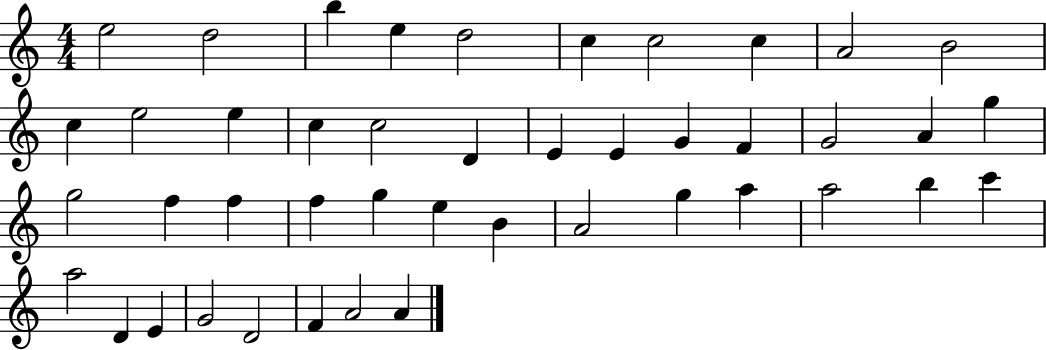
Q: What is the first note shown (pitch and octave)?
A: E5